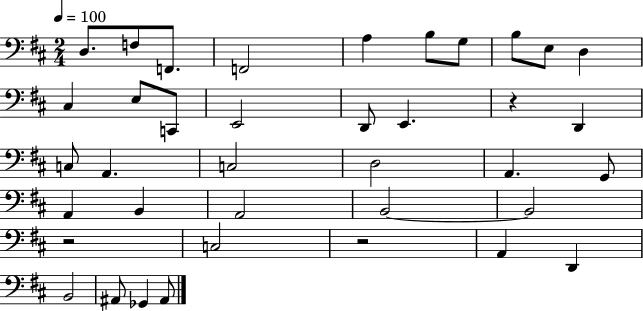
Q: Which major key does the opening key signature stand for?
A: D major